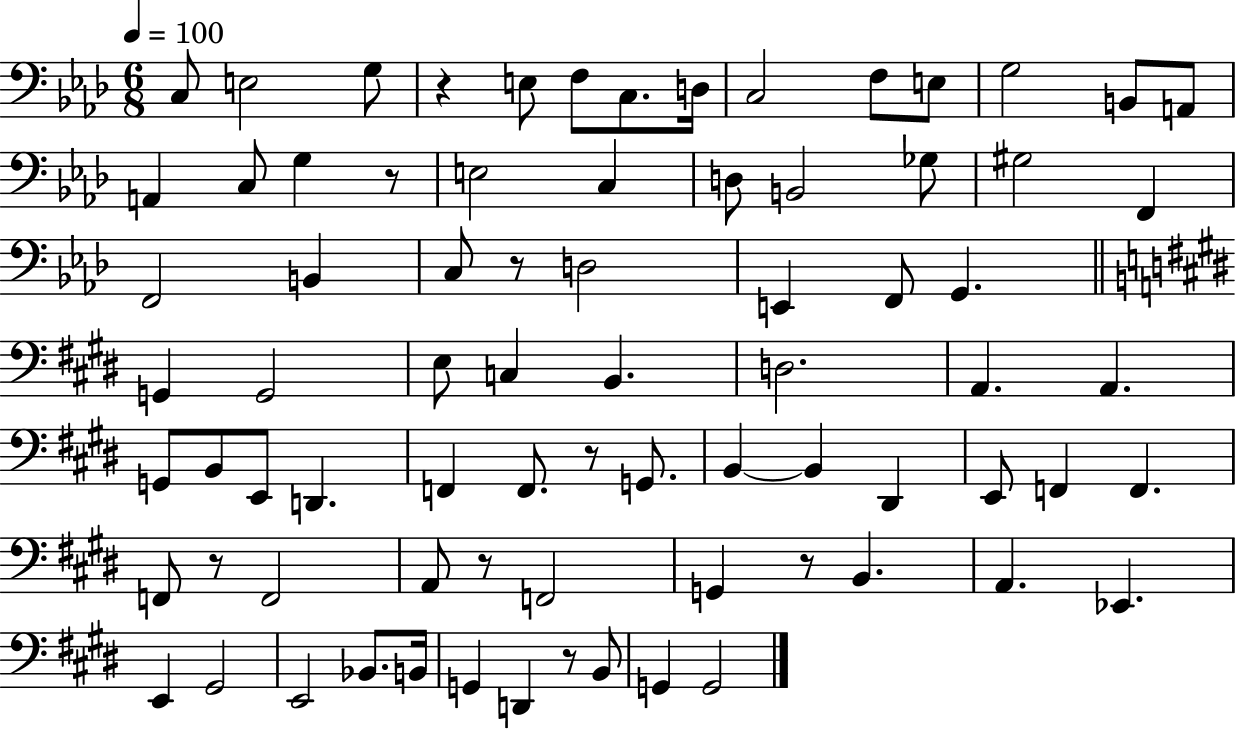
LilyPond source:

{
  \clef bass
  \numericTimeSignature
  \time 6/8
  \key aes \major
  \tempo 4 = 100
  c8 e2 g8 | r4 e8 f8 c8. d16 | c2 f8 e8 | g2 b,8 a,8 | \break a,4 c8 g4 r8 | e2 c4 | d8 b,2 ges8 | gis2 f,4 | \break f,2 b,4 | c8 r8 d2 | e,4 f,8 g,4. | \bar "||" \break \key e \major g,4 g,2 | e8 c4 b,4. | d2. | a,4. a,4. | \break g,8 b,8 e,8 d,4. | f,4 f,8. r8 g,8. | b,4~ b,4 dis,4 | e,8 f,4 f,4. | \break f,8 r8 f,2 | a,8 r8 f,2 | g,4 r8 b,4. | a,4. ees,4. | \break e,4 gis,2 | e,2 bes,8. b,16 | g,4 d,4 r8 b,8 | g,4 g,2 | \break \bar "|."
}